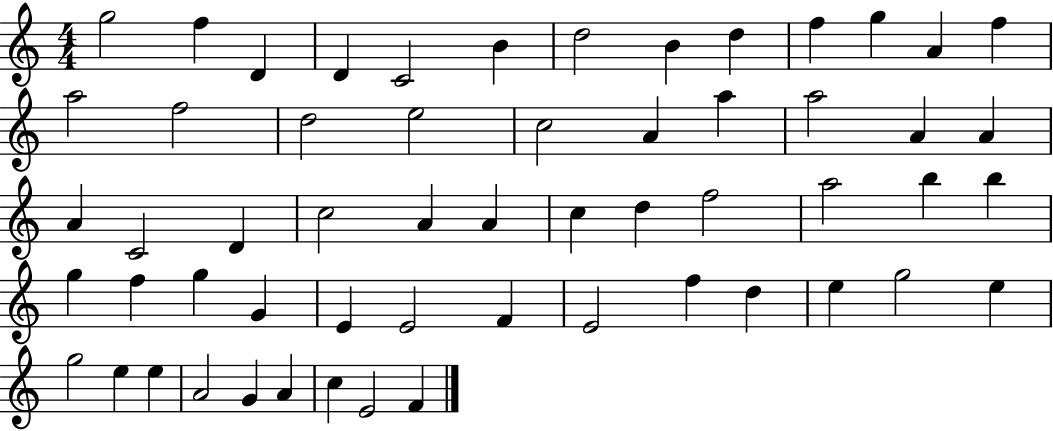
X:1
T:
M:4/4
L:1/8
K:C
g4 f2 D2 | D2 C4 B2 | d4 B2 d2 | f2 g2 A2 f2 |
a4 f4 | d4 e4 | c4 A2 a2 | a4 A2 A2 |
A2 C4 D2 | c4 A2 A2 | c2 d2 f4 | a4 b2 b2 |
g2 f2 g2 G2 | E2 E4 F2 | E4 f2 d2 | e2 g4 e2 |
g4 e2 e2 | A4 G2 A2 | c2 E4 F2 |]